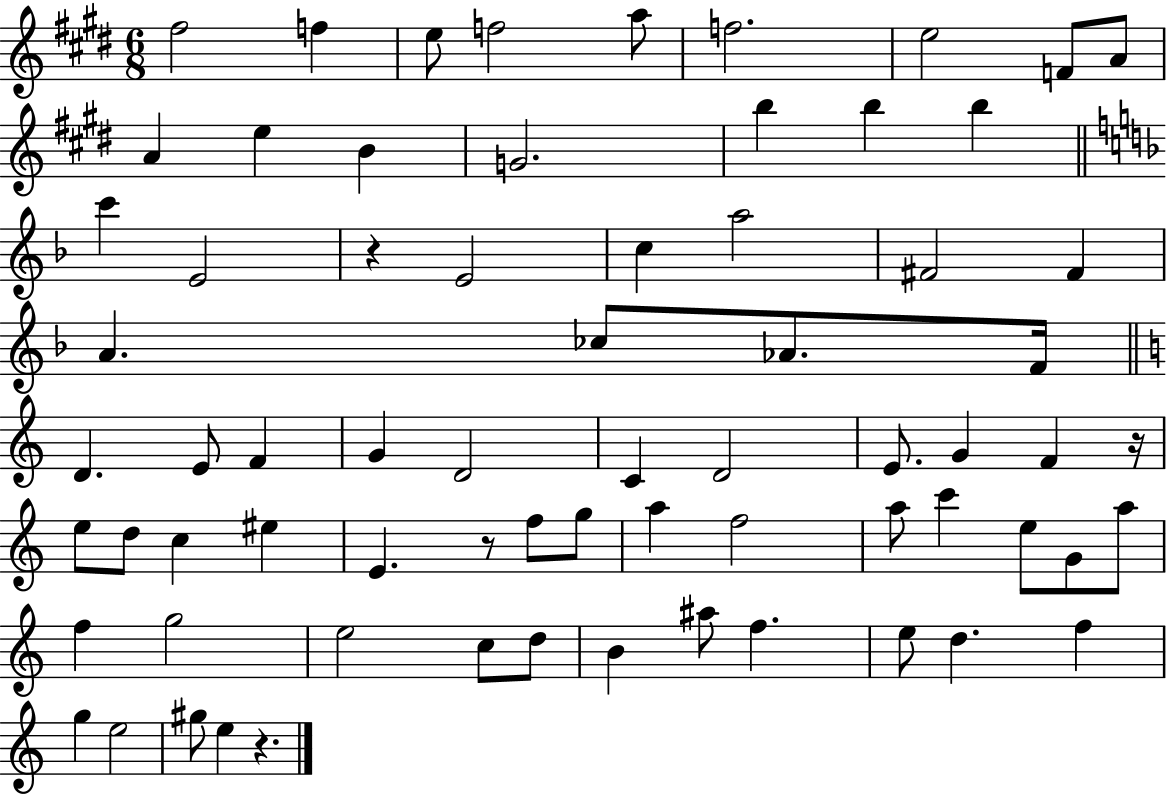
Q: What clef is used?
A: treble